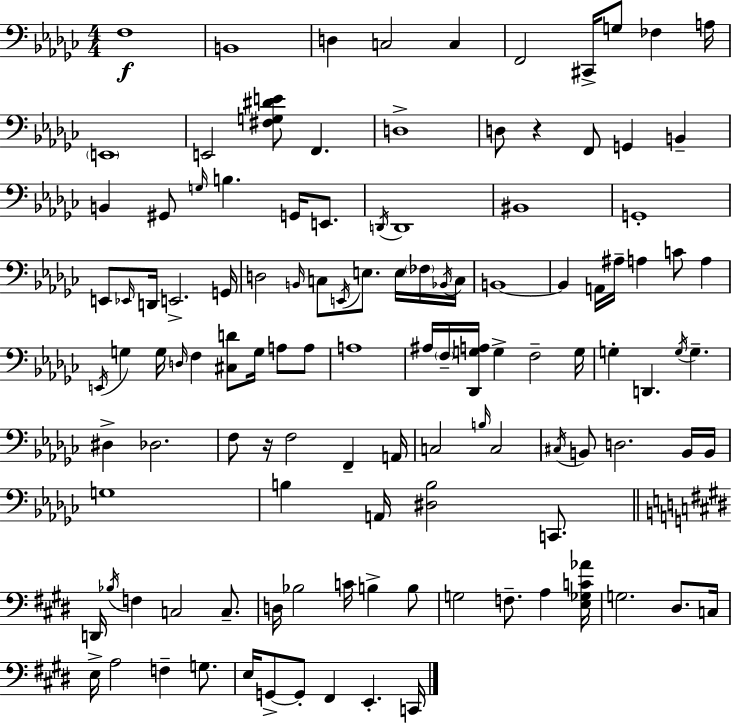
F3/w B2/w D3/q C3/h C3/q F2/h C#2/s G3/e Fb3/q A3/s E2/w E2/h [F#3,G3,D#4,E4]/e F2/q. D3/w D3/e R/q F2/e G2/q B2/q B2/q G#2/e {G3/s} B3/q. G2/s E2/e. {D2/s} D2/w B#2/w G2/w E2/e {Eb2/s} D2/s E2/h. G2/s D3/h {B2/s} C3/e {E2/s} E3/e. E3/s Fb3/s {Bb2/s} C3/s B2/w B2/q A2/s A#3/s A3/q C4/e A3/q {E2/s} G3/q G3/s {D3/s} F3/q [C#3,D4]/e G3/s A3/e A3/e A3/w A#3/s F3/s [Db2,G3,A3]/s G3/q F3/h G3/s G3/q D2/q. {G3/s} G3/q. D#3/q Db3/h. F3/e R/s F3/h F2/q A2/s C3/h {B3/s} C3/h {C#3/s} B2/e D3/h. B2/s B2/s G3/w B3/q A2/s [D#3,B3]/h C2/e. D2/s {Bb3/s} F3/q C3/h C3/e. D3/s Bb3/h C4/s B3/q B3/e G3/h F3/e. A3/q [E3,Gb3,C4,Ab4]/s G3/h. D#3/e. C3/s E3/s A3/h F3/q G3/e. E3/s G2/e G2/e F#2/q E2/q. C2/s